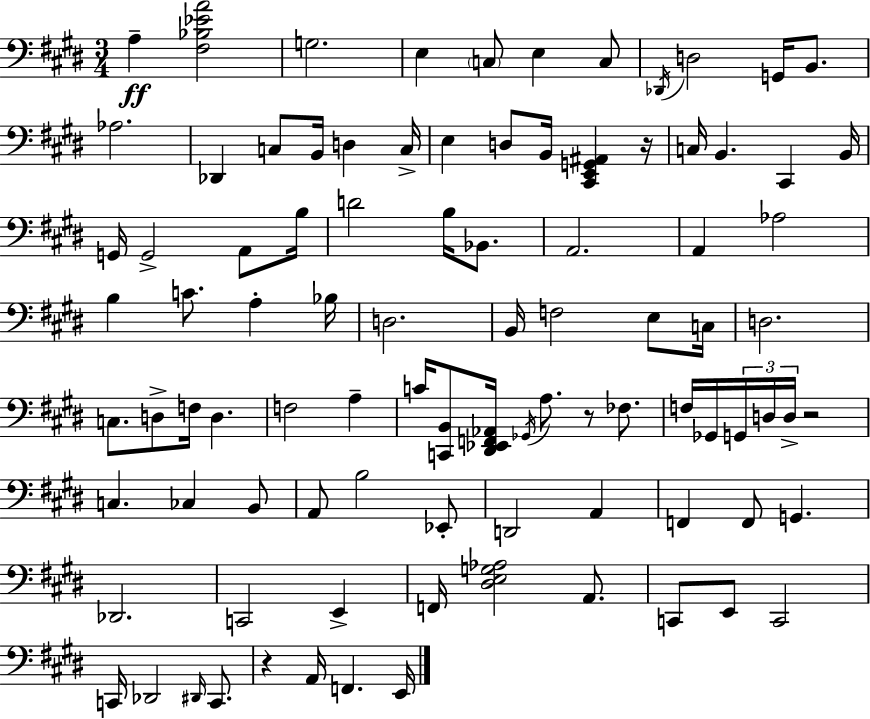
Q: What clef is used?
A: bass